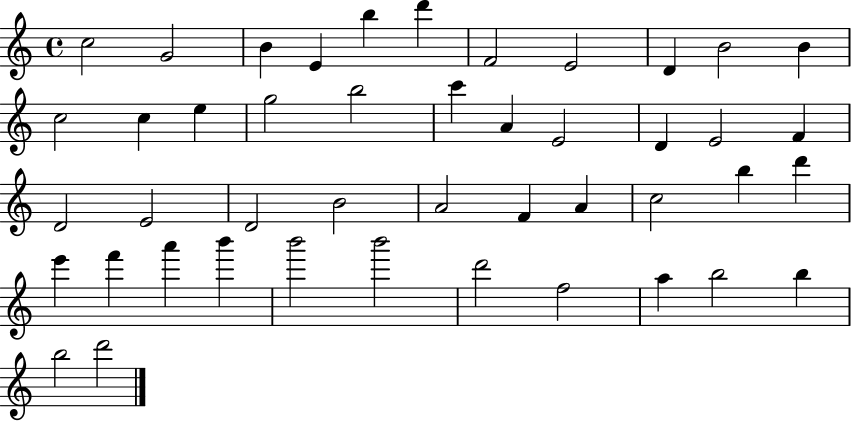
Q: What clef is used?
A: treble